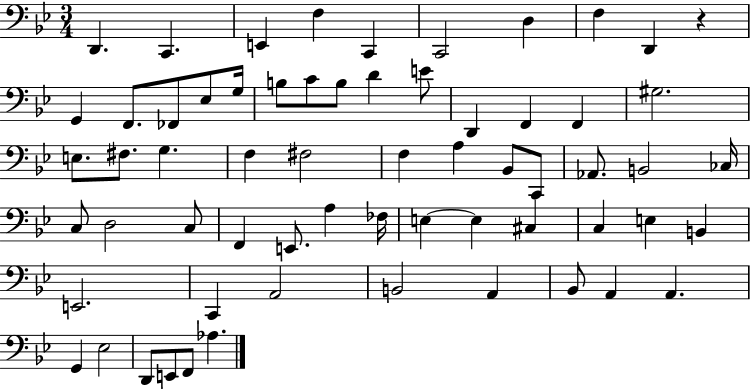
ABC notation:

X:1
T:
M:3/4
L:1/8
K:Bb clef=bass
D,,3 C,,3 | =E,,2 F,2 C,,2 | C,,4 D,2 | F,2 D,,2 z2 |
G,,2 F,,3/2 _F,, E, G,/2 | =B, C =B, D2 =E | D,,2 F,,2 F,,2 | ^G,6 |
=E,3/2 ^F,3/2 G,3 | F,2 ^F,4 | F,2 A,2 B,, C,, | _A,,3/2 =B,,4 _C,/2 |
C, D,4 C, | F,,2 =E,,3/2 A,2 _F,/2 | =E,2- =E,2 ^C,2 | C,2 =E,2 =B,,2 |
=E,,6 | C,,2 A,,4 | =B,,4 A,,2 | B,, A,,2 A,,3 |
G,,2 E,4 | D,, =E,, F,, _A,3 |]